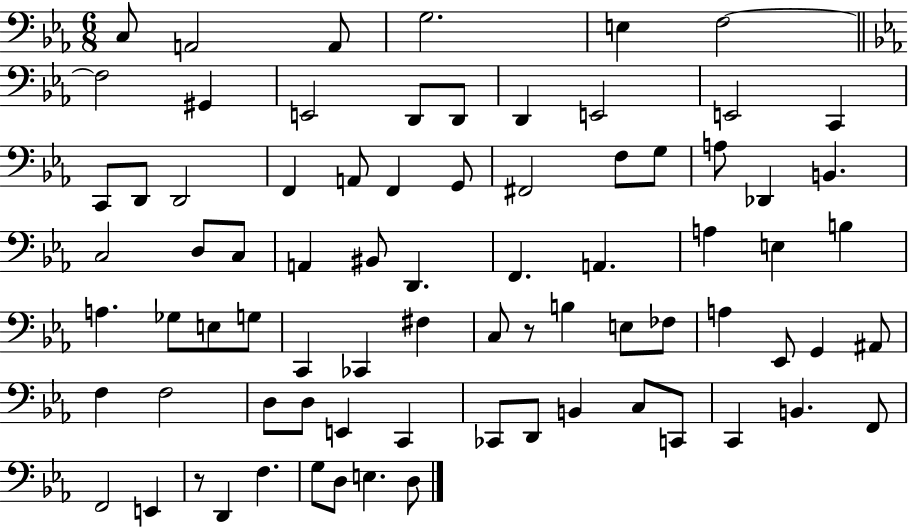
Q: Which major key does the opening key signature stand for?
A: Eb major